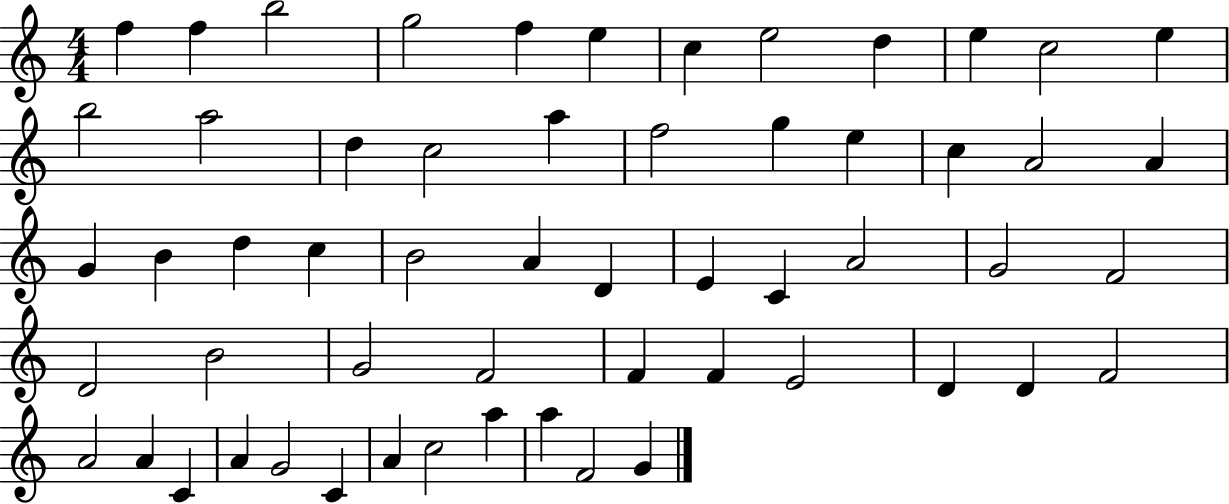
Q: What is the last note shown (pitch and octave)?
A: G4